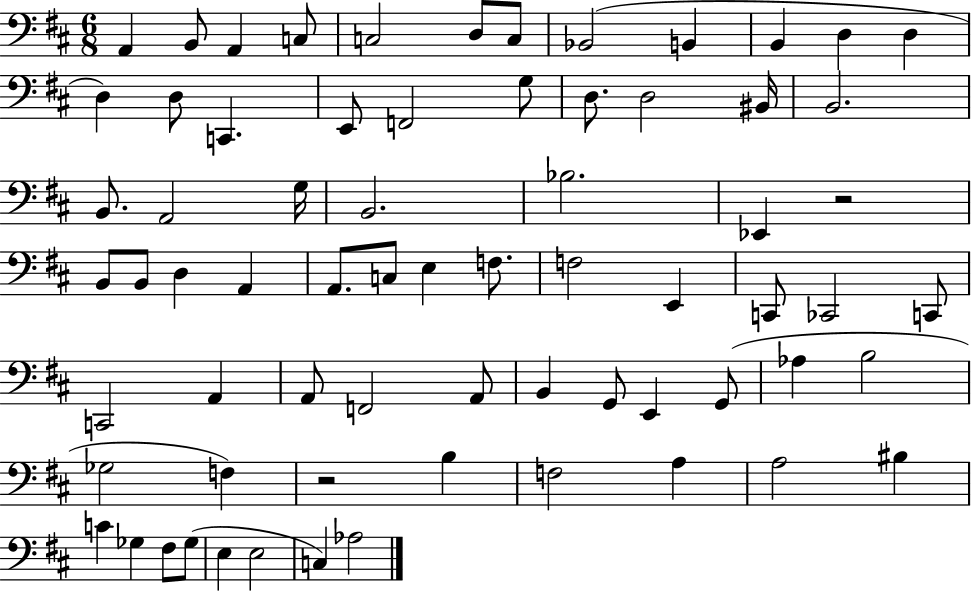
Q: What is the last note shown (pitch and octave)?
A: Ab3